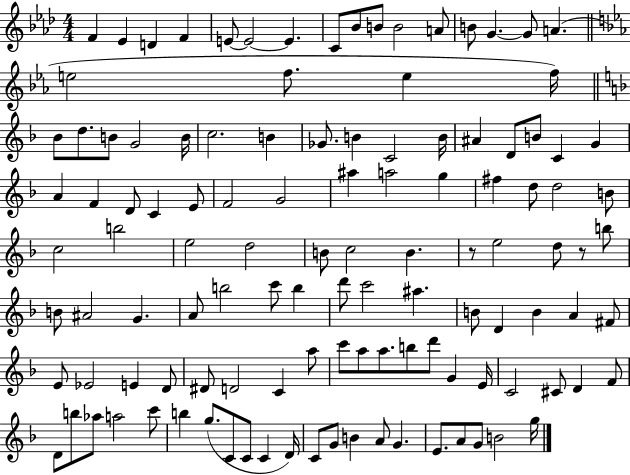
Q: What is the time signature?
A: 4/4